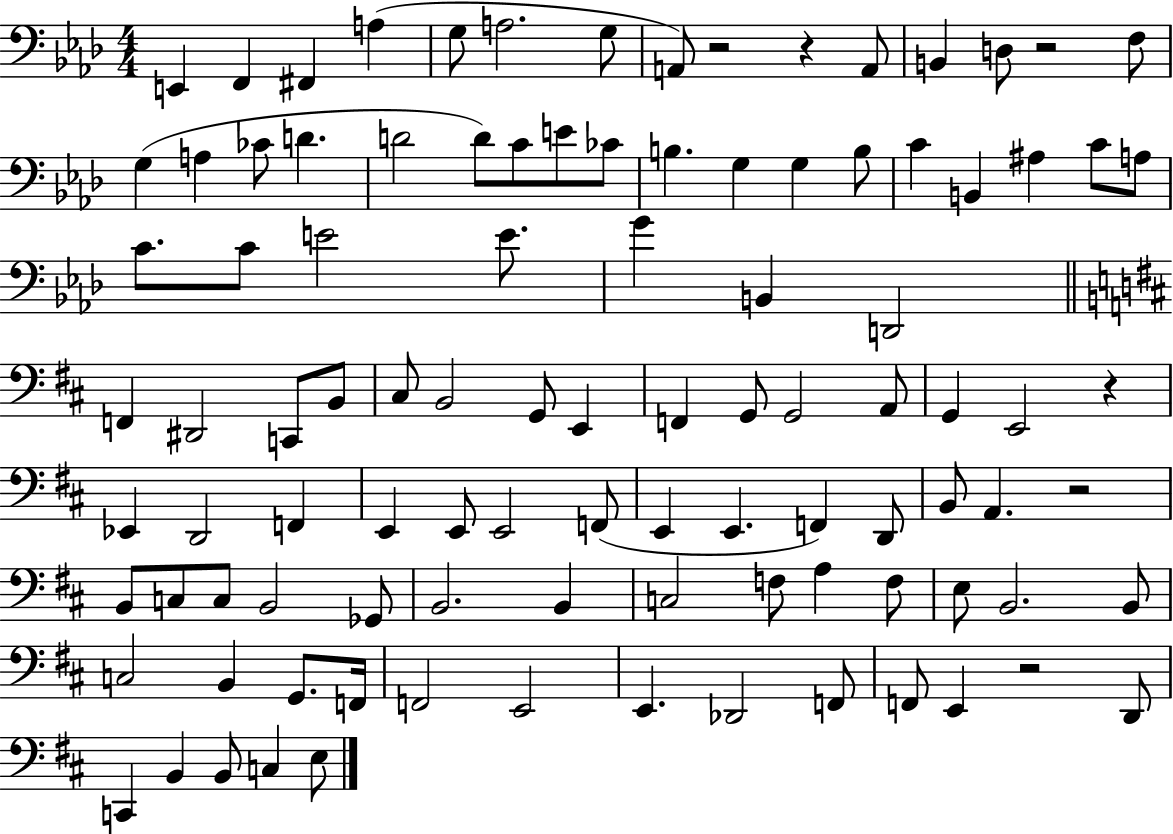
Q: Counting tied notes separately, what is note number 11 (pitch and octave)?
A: D3